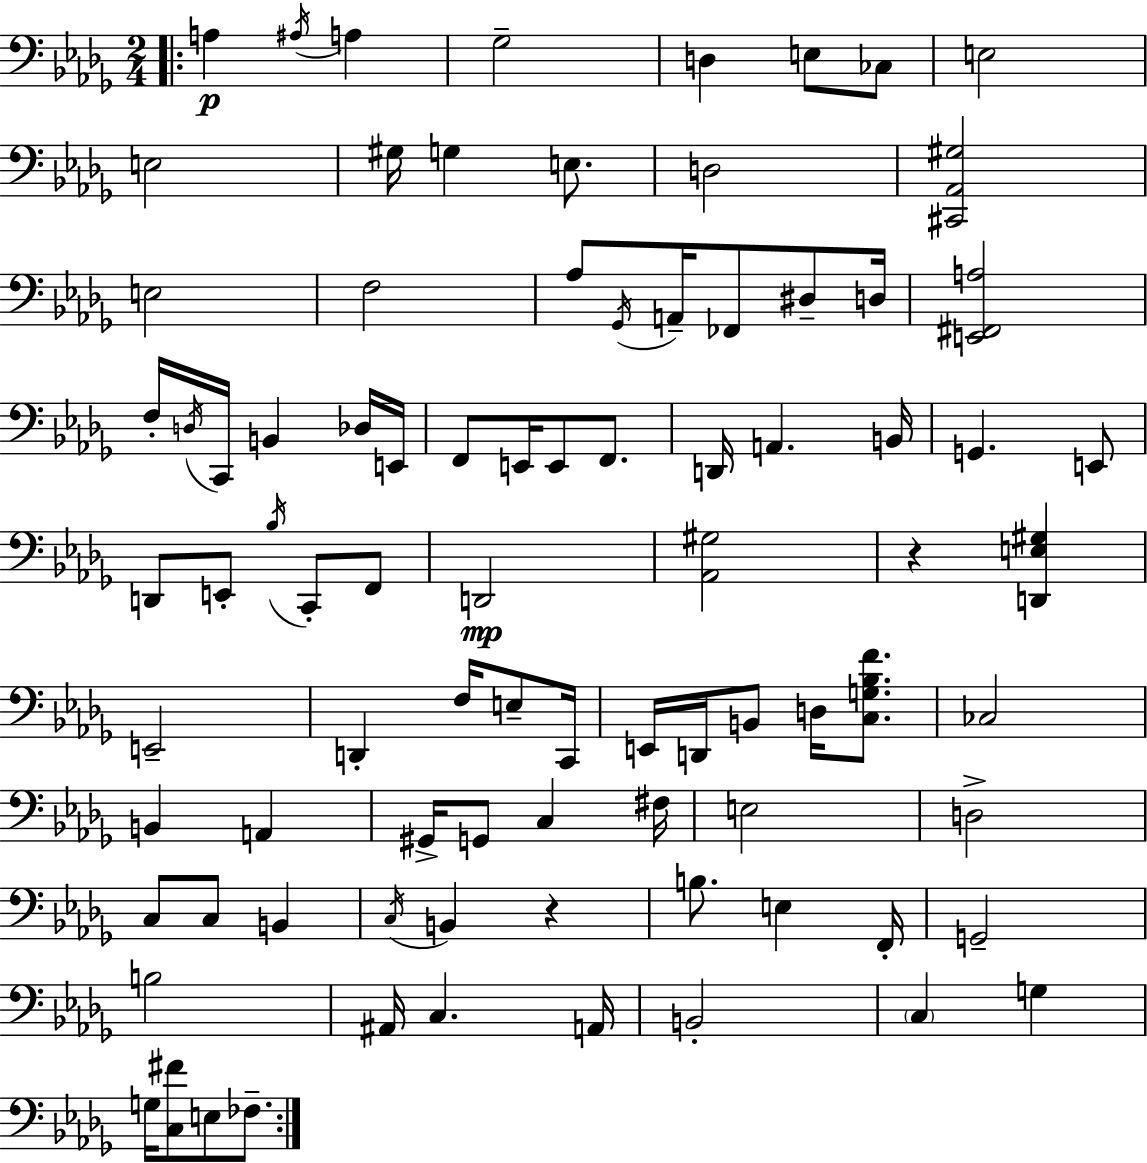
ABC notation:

X:1
T:
M:2/4
L:1/8
K:Bbm clef=bass
|: !p!=A,2 {/^A,/2} =A,2 | !tenuto!G,4 | =D,2 =E, _C, | =E,4 |
=E,4 | ^G,/2 =G,2 =E,3/2 | =D,4 | [^C,,A,,^G,]4 |
=E,4 | F,4 | A, {/G,,/2} !tenuto!=A,,/2 _F,, !tenuto!^D, =D,/2 | [=E,,^F,,=A,]4 |
.F,/2 {/=D,/2} C,,/2 =B,,2 _D,/2 =E,,/2 | F,, =E,,/2 =E,, F,,3/2 | =D,,/2 =A,,3 =B,,/2 | =G,,3 =E,, |
=D,, .=E,, {/B,/2} .C,, F,, | !mp!=D,,4 | [A,,^G,]4 | z2 [=D,,=E,^G,]2 |
!tenuto!=E,,4 | .=D,,2 F,/2 !tenuto!=E, C,,/2 | =E,,/2 =D,,/2 =B,, =D,/2 [C,=G,_B,F]3/2 | _C,4 |
=B,,2 =A,,2 | !accent!^G,,/2 =G,, C,2 ^F,/2 | =E,4 | !accent!=D,4 |
C, C, =B,,2 | {/C,/2} =B,,2 z2 | =B,3/2 =E,2 .F,,/2 | !tenuto!=G,,4 |
=B,4 | ^A,,/2 C,3 =A,,/2 | .=B,,4 | C,2 =G,2 |
=G,/2 [C,^F] =E, !tenuto!_F,3/2 :|